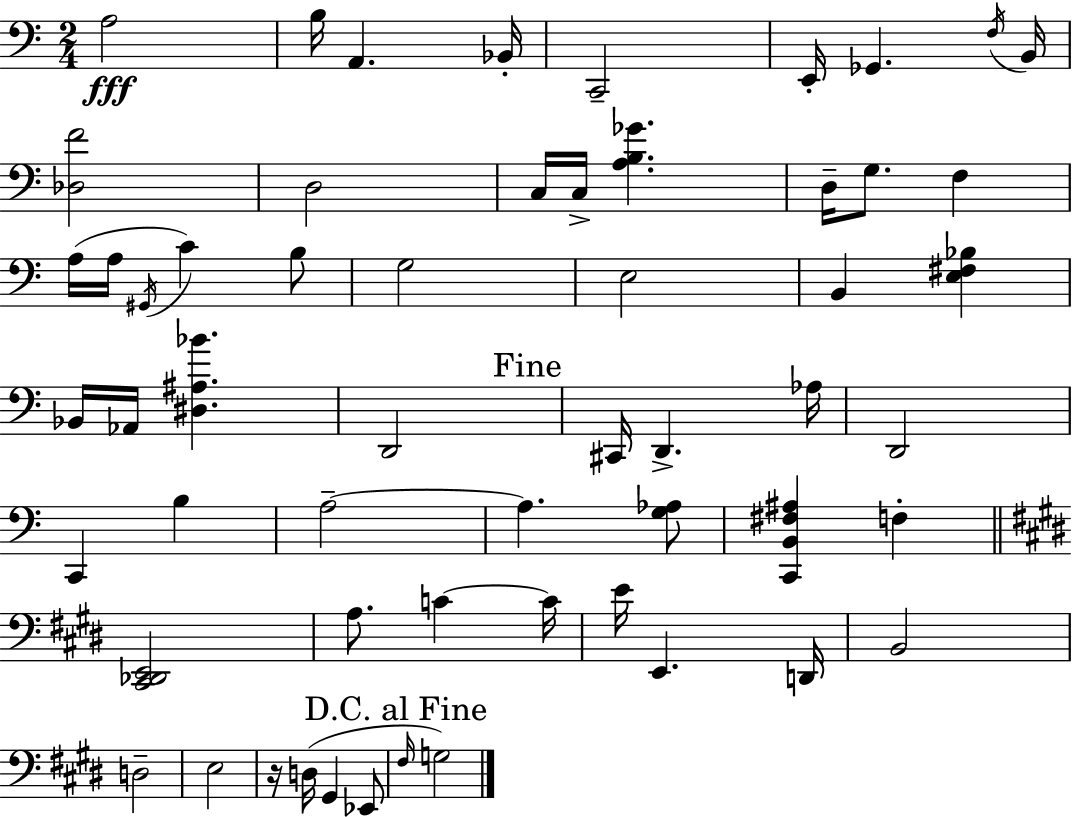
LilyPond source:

{
  \clef bass
  \numericTimeSignature
  \time 2/4
  \key c \major
  a2\fff | b16 a,4. bes,16-. | c,2-- | e,16-. ges,4. \acciaccatura { f16 } b,16 | \break <des f'>2 | d2 | c16 c16-> <a b ges'>4. | d16-- g8. f4 | \break a16( a16 \acciaccatura { gis,16 }) c'4 b8 | g2 | e2 | b,4 <e fis bes>4 | \break bes,16 aes,16 <dis ais bes'>4. | d,2 | \once \override Score.RehearsalMark.break-visibility = #begin-of-line-invisible \once \override Score.RehearsalMark.self-alignment-X = #RIGHT \mark "Fine" cis,16 d,4.-> aes16 | d,2 | \break c,4 b4 | a2--~ | a4. <g aes>8 | <c, b, fis ais>4 f4-. | \break \bar "||" \break \key e \major <cis, des, e,>2 | a8. c'4~ c'16 | e'16 e,4. d,16 | b,2 | \break d2-- | e2 | r16 d16( gis,4 ees,8 | \grace { fis16 }) g2 | \break \once \override Score.RehearsalMark.break-visibility = #begin-of-line-invisible \once \override Score.RehearsalMark.self-alignment-X = #RIGHT \mark "D.C. al Fine" \bar "|."
}